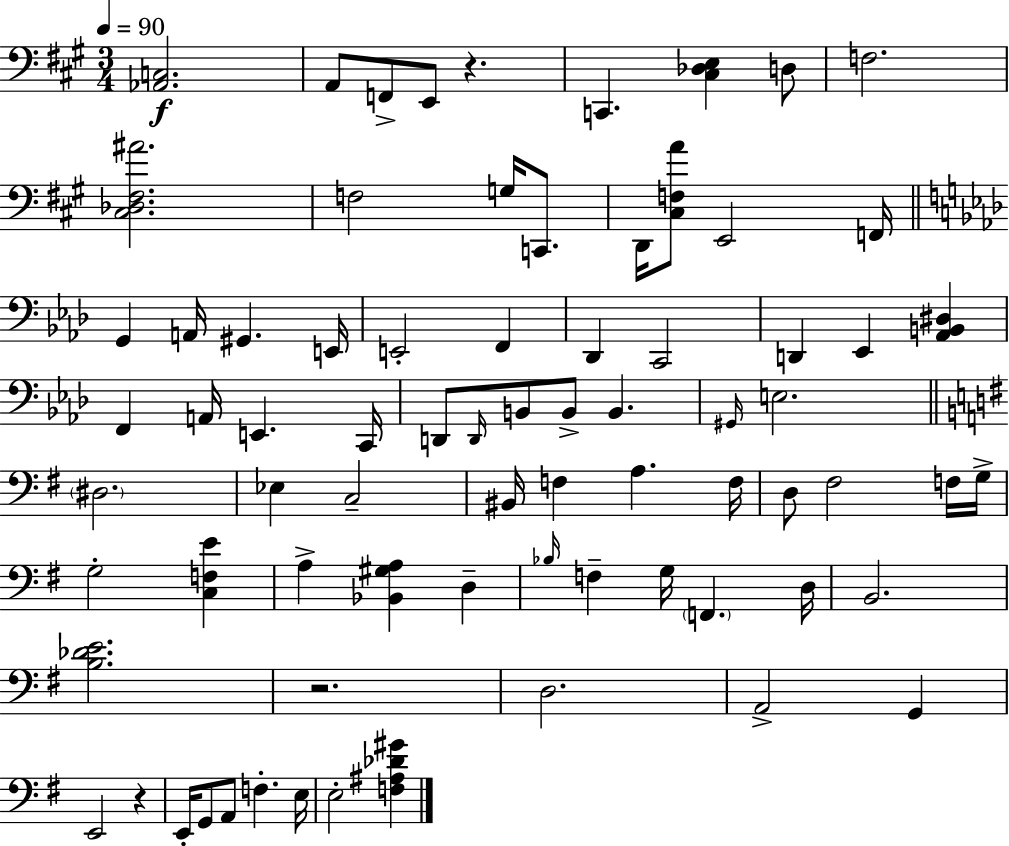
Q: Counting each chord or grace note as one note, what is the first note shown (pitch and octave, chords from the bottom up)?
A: [Ab2,C3]